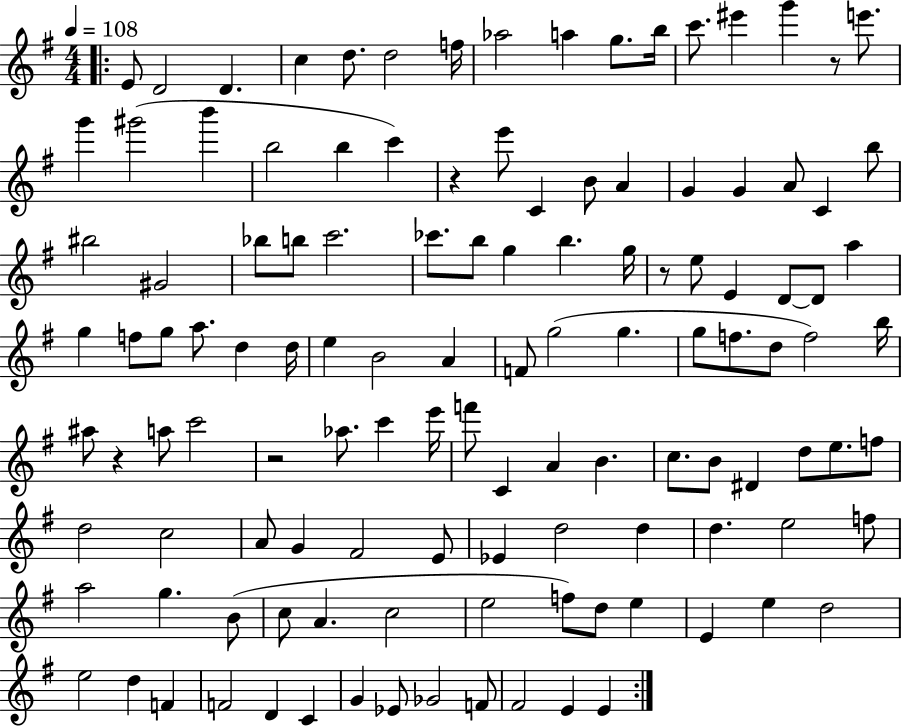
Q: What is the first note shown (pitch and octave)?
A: E4